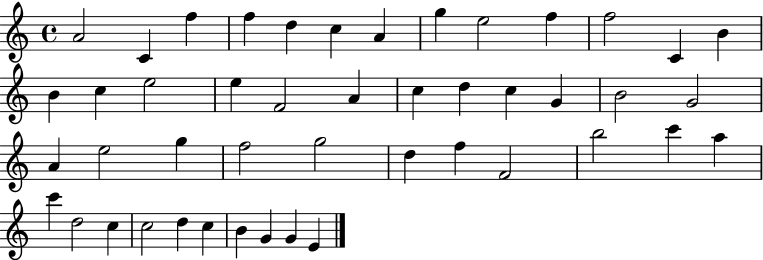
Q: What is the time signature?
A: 4/4